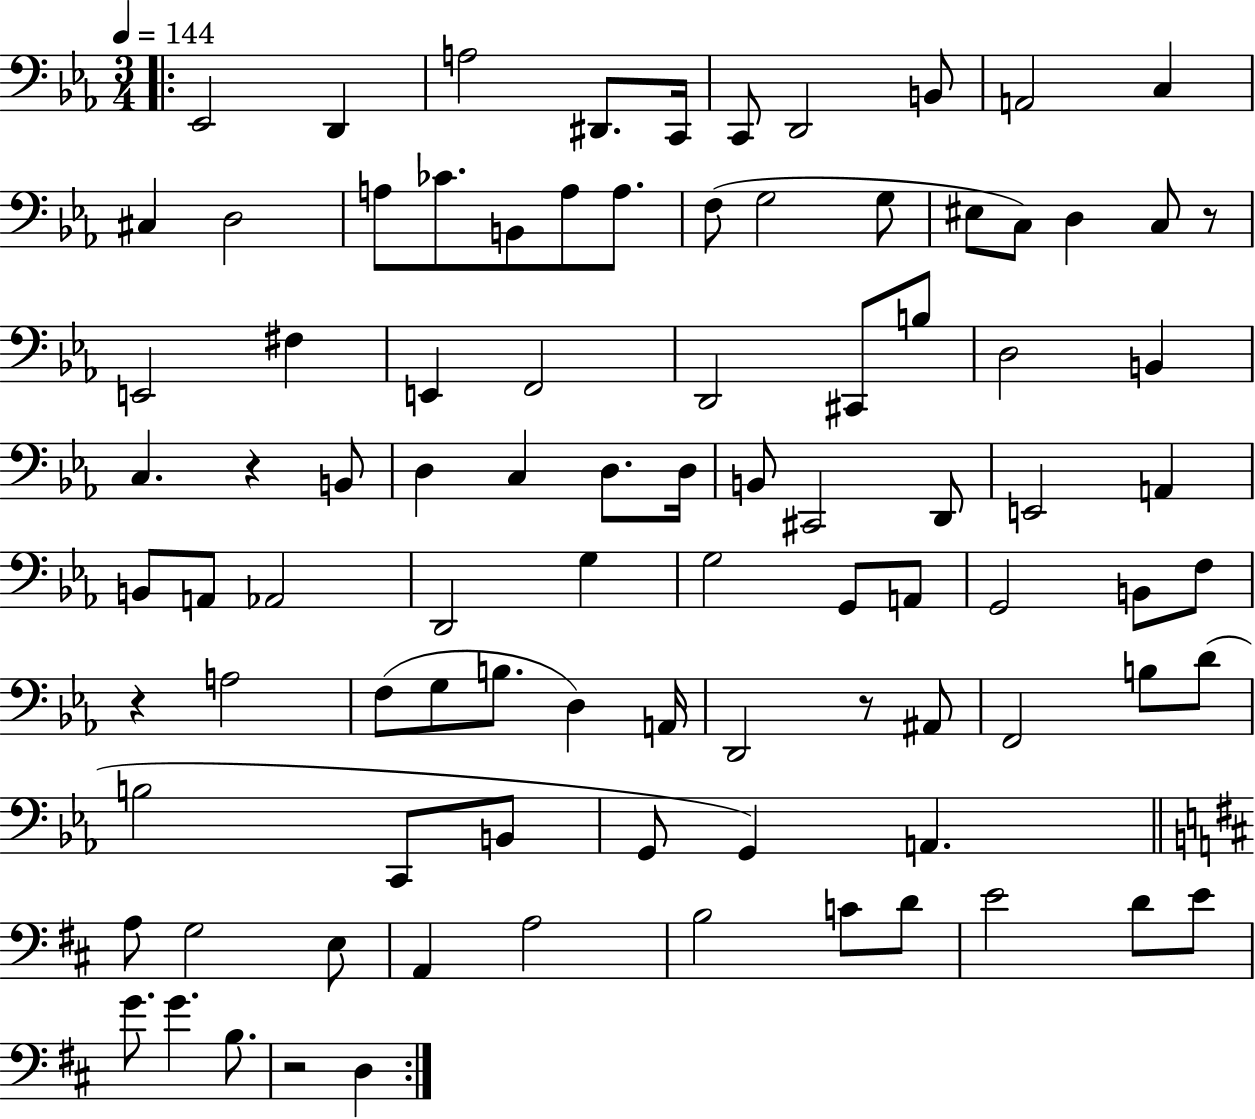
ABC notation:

X:1
T:
M:3/4
L:1/8
Q:1/4=144
K:Eb clef=bass
|: E,,4 D,,2 | =A,4 ^D,,3/2 C,,/2 | C,, D,,4 =B,, | =A,,4 C,2 |
^C,2 D,4 | =A, _C3/2 =B,, =A, =A,3/2 | (F, G,4 G, | ^E, C,) D,2 C, z |
=E,,4 ^F,2 | =E,,2 F,,4 | D,,4 ^C,, =B, | D,4 =B,,2 |
C,3 z2 =B,, | D,2 C,2 D,3/2 D,/2 | =B,, ^C,,4 D,, | =E,,4 =A,,2 |
=B,, =A,, _A,,4 | D,,4 G,2 | G,4 G,, =A,, | G,,4 =B,, F, |
z2 =A,4 | (F, G, =B,3/2 D,2) =A,,/2 | D,,4 z ^A,, | F,,4 =B, (D |
=B,4 C,, =B,, | G,, G,,2) =A,,3 ||
K:D clef=bass
A, G,4 E, | A,,2 A,4 | B,4 =C D | E4 D E |
G3/2 G3 B,3/2 | z4 D,2 :|